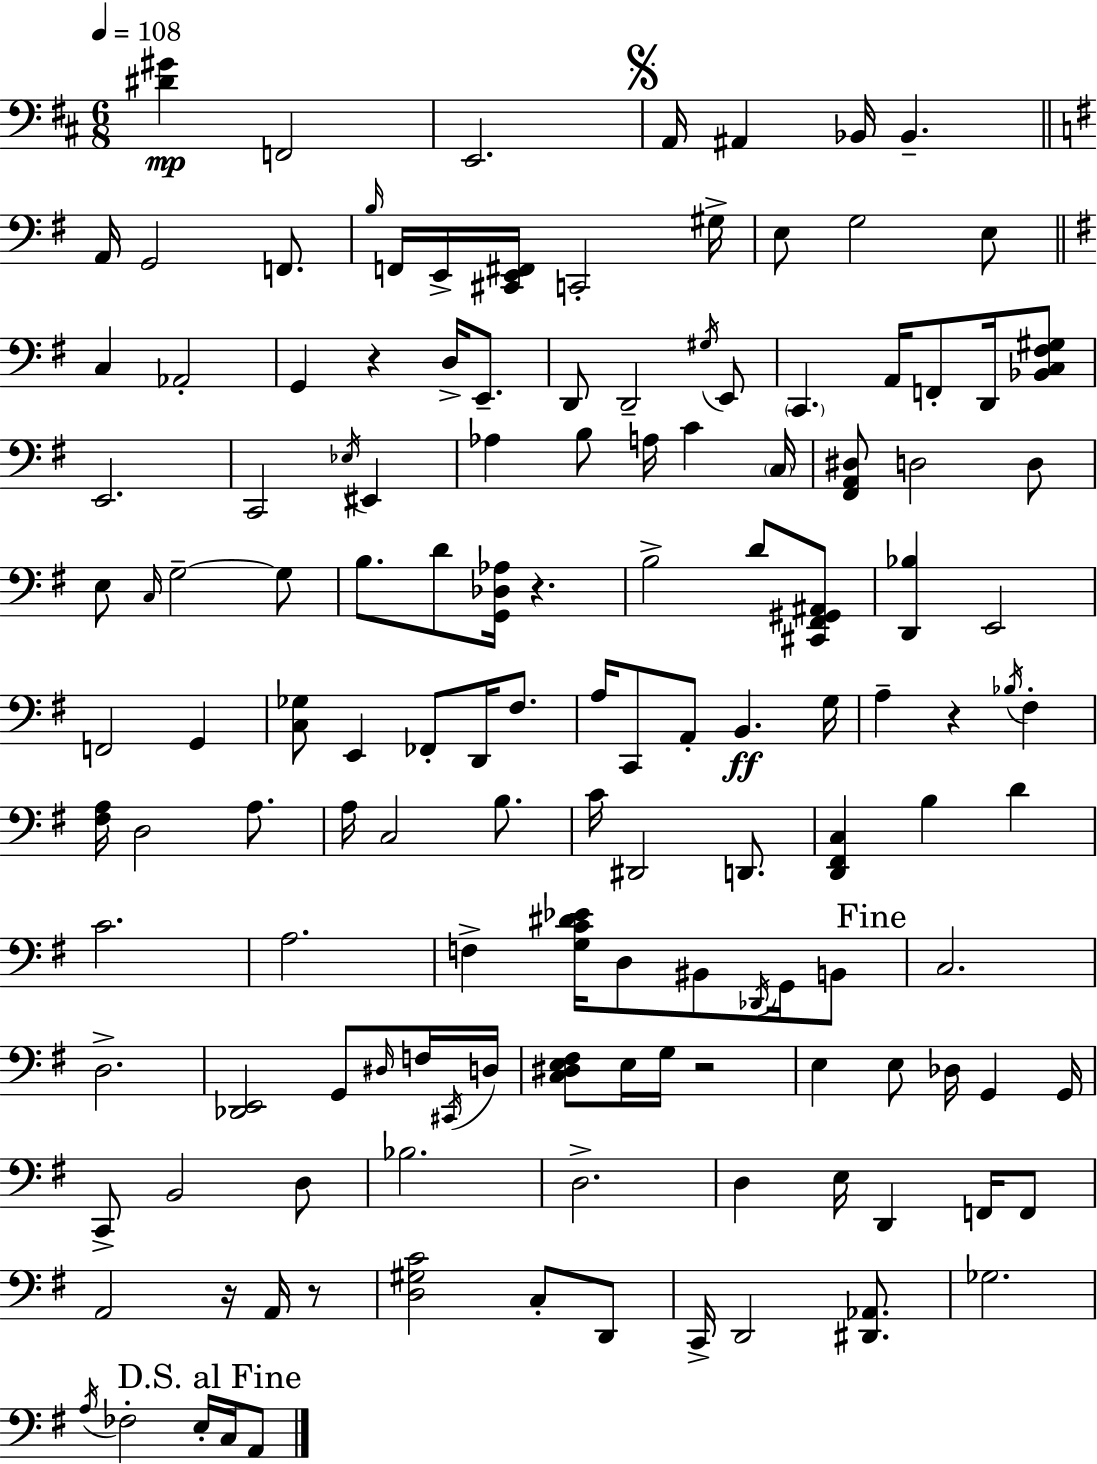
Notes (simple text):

[D#4,G#4]/q F2/h E2/h. A2/s A#2/q Bb2/s Bb2/q. A2/s G2/h F2/e. {B3/s} F2/s E2/s [C#2,E2,F#2]/s C2/h G#3/s E3/e G3/h E3/e C3/q Ab2/h G2/q R/q D3/s E2/e. D2/e D2/h {G#3/s} E2/e C2/q. A2/s F2/e D2/s [Bb2,C3,F#3,G#3]/e E2/h. C2/h {Eb3/s} E#2/q Ab3/q B3/e A3/s C4/q C3/s [F#2,A2,D#3]/e D3/h D3/e E3/e {C3/s} G3/h G3/e B3/e. D4/e [G2,Db3,Ab3]/s R/q. B3/h D4/e [C#2,F#2,G#2,A#2]/e [D2,Bb3]/q E2/h F2/h G2/q [C3,Gb3]/e E2/q Fb2/e D2/s F#3/e. A3/s C2/e A2/e B2/q. G3/s A3/q R/q {Bb3/s} F#3/q [F#3,A3]/s D3/h A3/e. A3/s C3/h B3/e. C4/s D#2/h D2/e. [D2,F#2,C3]/q B3/q D4/q C4/h. A3/h. F3/q [G3,C4,D#4,Eb4]/s D3/e B#2/e {Db2/s} G2/s B2/e C3/h. D3/h. [Db2,E2]/h G2/e {D#3/s} F3/s {C#2/s} D3/s [C3,D#3,E3,F#3]/e E3/s G3/s R/h E3/q E3/e Db3/s G2/q G2/s C2/e B2/h D3/e Bb3/h. D3/h. D3/q E3/s D2/q F2/s F2/e A2/h R/s A2/s R/e [D3,G#3,C4]/h C3/e D2/e C2/s D2/h [D#2,Ab2]/e. Gb3/h. {A3/s} Fb3/h E3/s C3/s A2/e